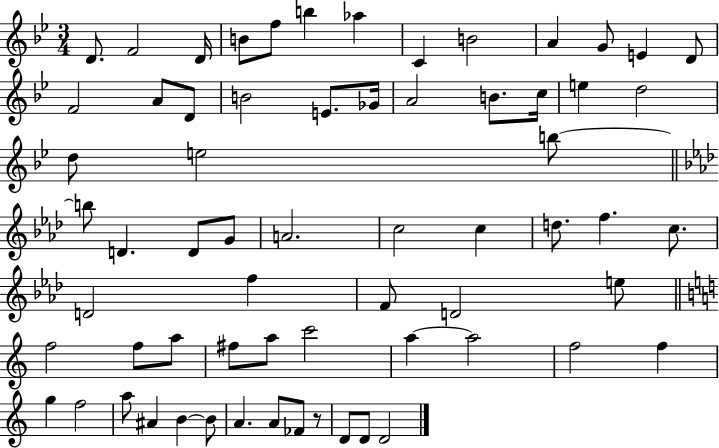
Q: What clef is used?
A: treble